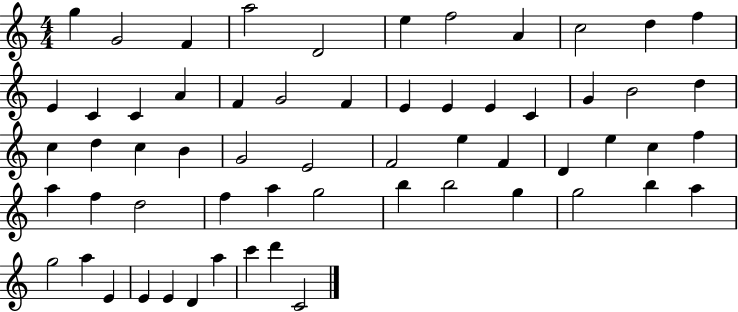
X:1
T:
M:4/4
L:1/8
K:C
g2 G4 F2 | a4 D4 | e2 f4 A2 | c4 d2 f2 |
E2 C2 C2 A2 | F2 G4 F2 | E2 E2 E2 C2 | G2 B4 d2 |
c2 d2 c2 B2 | G4 E4 | F4 e2 F2 | D2 e2 c2 f2 |
a2 f2 d4 | f2 a2 g4 | b2 b4 g2 | g4 b2 a2 |
g4 a2 E2 | E2 E2 D2 a2 | c'2 d'2 C4 |]